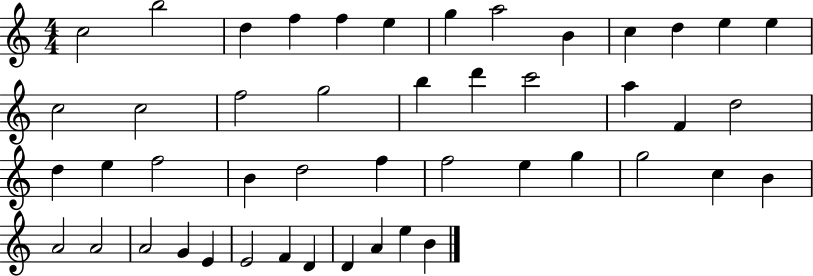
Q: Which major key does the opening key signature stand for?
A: C major